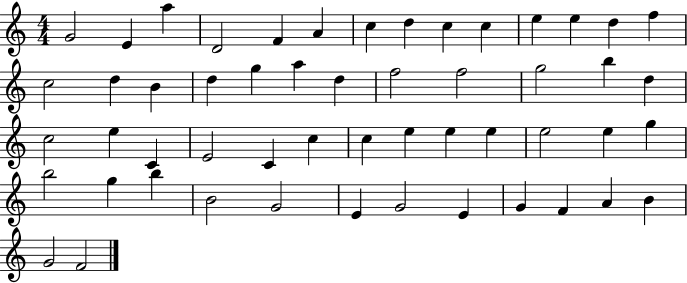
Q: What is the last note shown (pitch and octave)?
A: F4